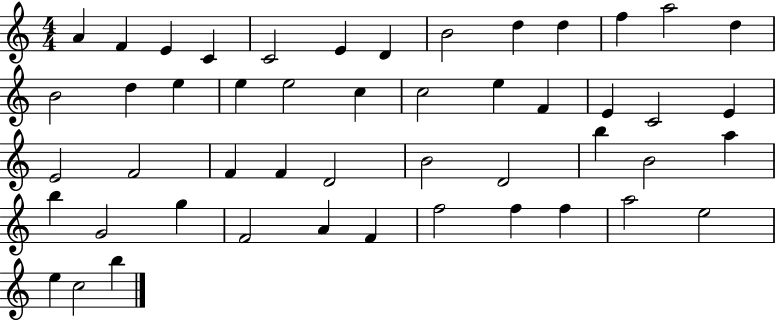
X:1
T:
M:4/4
L:1/8
K:C
A2 F2 E2 C2 | C4 E2 D2 | B4 d2 d2 | f2 a4 d2 |
B4 d2 e2 | e2 e4 c2 | c4 e2 F2 | E2 C4 E2 |
E4 F4 | F2 F2 D4 | B4 D4 | b2 B4 a2 |
b2 G4 g2 | F4 A2 F2 | f4 f2 f2 | a4 e4 |
e2 c4 b2 |]